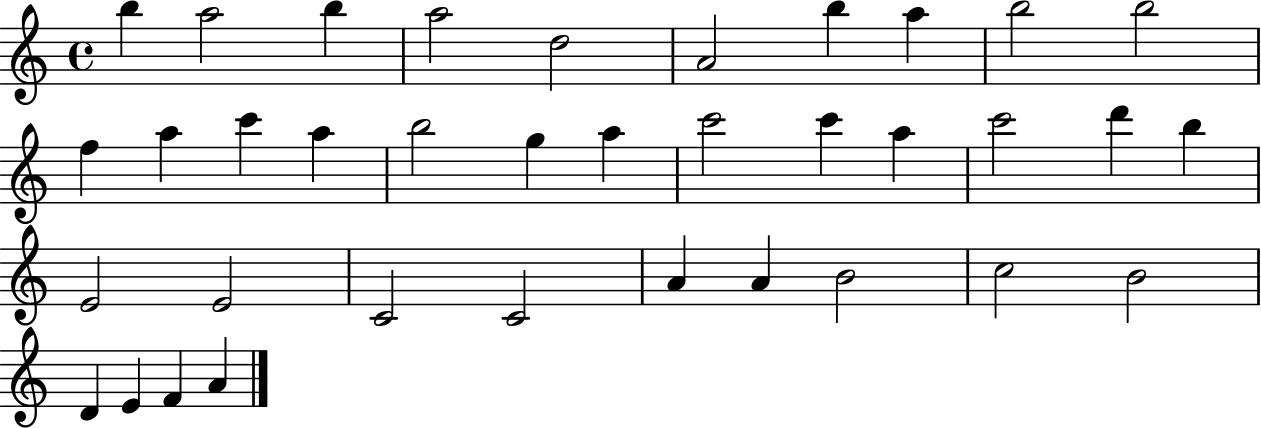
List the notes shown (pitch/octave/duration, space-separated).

B5/q A5/h B5/q A5/h D5/h A4/h B5/q A5/q B5/h B5/h F5/q A5/q C6/q A5/q B5/h G5/q A5/q C6/h C6/q A5/q C6/h D6/q B5/q E4/h E4/h C4/h C4/h A4/q A4/q B4/h C5/h B4/h D4/q E4/q F4/q A4/q